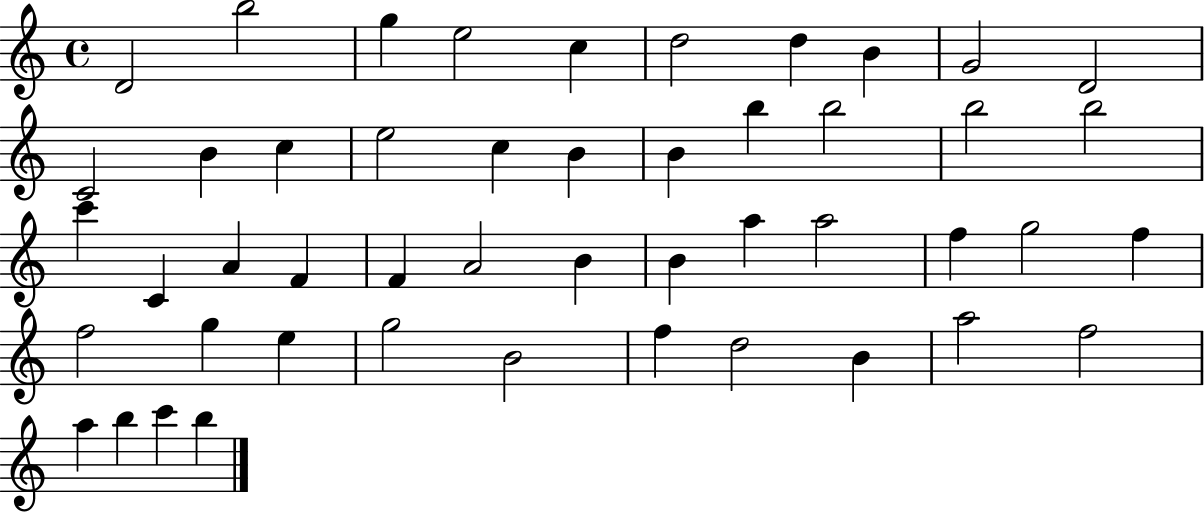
D4/h B5/h G5/q E5/h C5/q D5/h D5/q B4/q G4/h D4/h C4/h B4/q C5/q E5/h C5/q B4/q B4/q B5/q B5/h B5/h B5/h C6/q C4/q A4/q F4/q F4/q A4/h B4/q B4/q A5/q A5/h F5/q G5/h F5/q F5/h G5/q E5/q G5/h B4/h F5/q D5/h B4/q A5/h F5/h A5/q B5/q C6/q B5/q